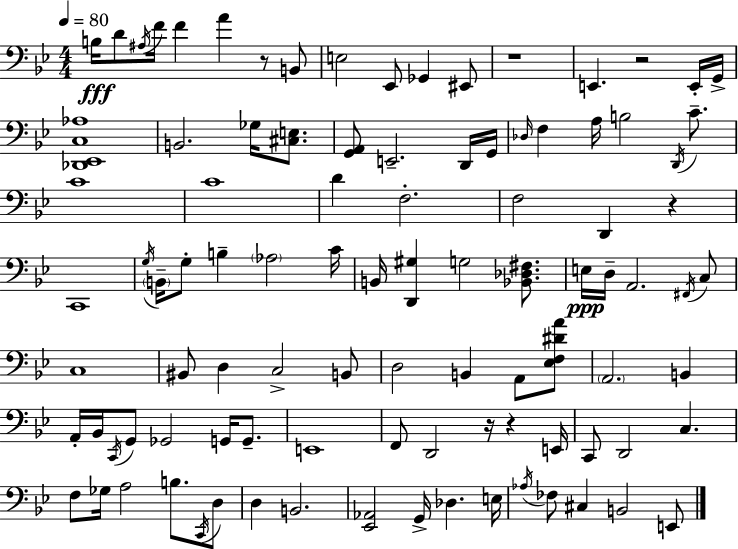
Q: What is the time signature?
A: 4/4